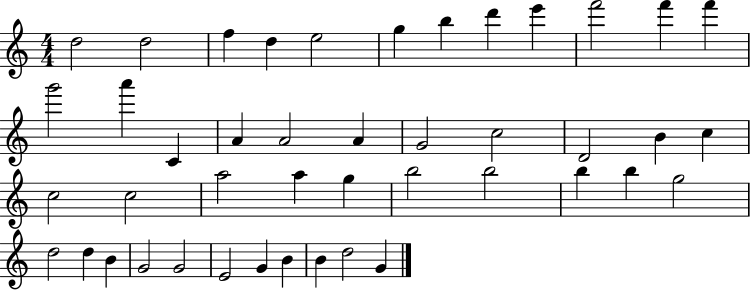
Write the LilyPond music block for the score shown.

{
  \clef treble
  \numericTimeSignature
  \time 4/4
  \key c \major
  d''2 d''2 | f''4 d''4 e''2 | g''4 b''4 d'''4 e'''4 | f'''2 f'''4 f'''4 | \break g'''2 a'''4 c'4 | a'4 a'2 a'4 | g'2 c''2 | d'2 b'4 c''4 | \break c''2 c''2 | a''2 a''4 g''4 | b''2 b''2 | b''4 b''4 g''2 | \break d''2 d''4 b'4 | g'2 g'2 | e'2 g'4 b'4 | b'4 d''2 g'4 | \break \bar "|."
}